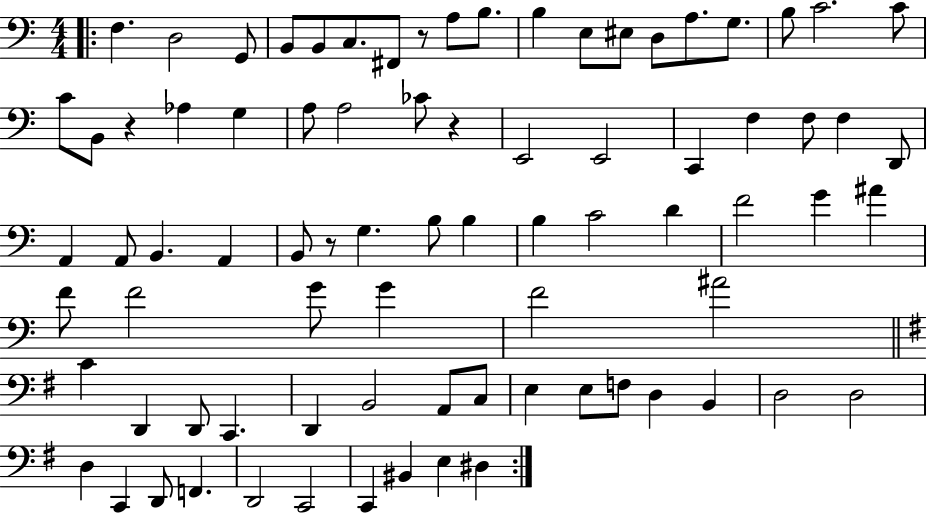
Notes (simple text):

F3/q. D3/h G2/e B2/e B2/e C3/e. F#2/e R/e A3/e B3/e. B3/q E3/e E#3/e D3/e A3/e. G3/e. B3/e C4/h. C4/e C4/e B2/e R/q Ab3/q G3/q A3/e A3/h Cb4/e R/q E2/h E2/h C2/q F3/q F3/e F3/q D2/e A2/q A2/e B2/q. A2/q B2/e R/e G3/q. B3/e B3/q B3/q C4/h D4/q F4/h G4/q A#4/q F4/e F4/h G4/e G4/q F4/h A#4/h C4/q D2/q D2/e C2/q. D2/q B2/h A2/e C3/e E3/q E3/e F3/e D3/q B2/q D3/h D3/h D3/q C2/q D2/e F2/q. D2/h C2/h C2/q B#2/q E3/q D#3/q